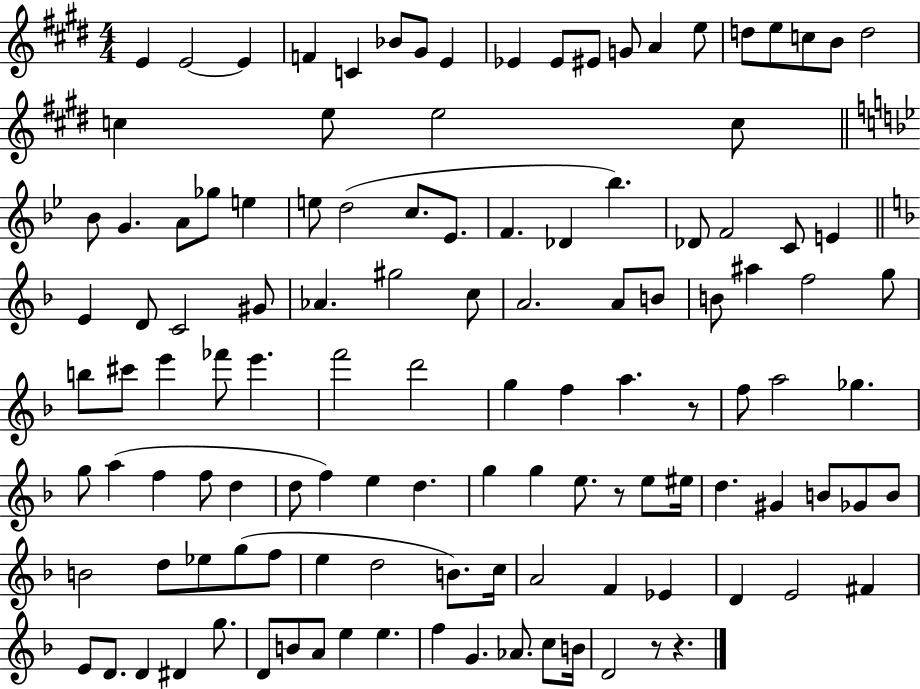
{
  \clef treble
  \numericTimeSignature
  \time 4/4
  \key e \major
  e'4 e'2~ e'4 | f'4 c'4 bes'8 gis'8 e'4 | ees'4 ees'8 eis'8 g'8 a'4 e''8 | d''8 e''8 c''8 b'8 d''2 | \break c''4 e''8 e''2 c''8 | \bar "||" \break \key bes \major bes'8 g'4. a'8 ges''8 e''4 | e''8 d''2( c''8. ees'8. | f'4. des'4 bes''4.) | des'8 f'2 c'8 e'4 | \break \bar "||" \break \key f \major e'4 d'8 c'2 gis'8 | aes'4. gis''2 c''8 | a'2. a'8 b'8 | b'8 ais''4 f''2 g''8 | \break b''8 cis'''8 e'''4 fes'''8 e'''4. | f'''2 d'''2 | g''4 f''4 a''4. r8 | f''8 a''2 ges''4. | \break g''8 a''4( f''4 f''8 d''4 | d''8 f''4) e''4 d''4. | g''4 g''4 e''8. r8 e''8 eis''16 | d''4. gis'4 b'8 ges'8 b'8 | \break b'2 d''8 ees''8 g''8( f''8 | e''4 d''2 b'8.) c''16 | a'2 f'4 ees'4 | d'4 e'2 fis'4 | \break e'8 d'8. d'4 dis'4 g''8. | d'8 b'8 a'8 e''4 e''4. | f''4 g'4. aes'8. c''8 b'16 | d'2 r8 r4. | \break \bar "|."
}